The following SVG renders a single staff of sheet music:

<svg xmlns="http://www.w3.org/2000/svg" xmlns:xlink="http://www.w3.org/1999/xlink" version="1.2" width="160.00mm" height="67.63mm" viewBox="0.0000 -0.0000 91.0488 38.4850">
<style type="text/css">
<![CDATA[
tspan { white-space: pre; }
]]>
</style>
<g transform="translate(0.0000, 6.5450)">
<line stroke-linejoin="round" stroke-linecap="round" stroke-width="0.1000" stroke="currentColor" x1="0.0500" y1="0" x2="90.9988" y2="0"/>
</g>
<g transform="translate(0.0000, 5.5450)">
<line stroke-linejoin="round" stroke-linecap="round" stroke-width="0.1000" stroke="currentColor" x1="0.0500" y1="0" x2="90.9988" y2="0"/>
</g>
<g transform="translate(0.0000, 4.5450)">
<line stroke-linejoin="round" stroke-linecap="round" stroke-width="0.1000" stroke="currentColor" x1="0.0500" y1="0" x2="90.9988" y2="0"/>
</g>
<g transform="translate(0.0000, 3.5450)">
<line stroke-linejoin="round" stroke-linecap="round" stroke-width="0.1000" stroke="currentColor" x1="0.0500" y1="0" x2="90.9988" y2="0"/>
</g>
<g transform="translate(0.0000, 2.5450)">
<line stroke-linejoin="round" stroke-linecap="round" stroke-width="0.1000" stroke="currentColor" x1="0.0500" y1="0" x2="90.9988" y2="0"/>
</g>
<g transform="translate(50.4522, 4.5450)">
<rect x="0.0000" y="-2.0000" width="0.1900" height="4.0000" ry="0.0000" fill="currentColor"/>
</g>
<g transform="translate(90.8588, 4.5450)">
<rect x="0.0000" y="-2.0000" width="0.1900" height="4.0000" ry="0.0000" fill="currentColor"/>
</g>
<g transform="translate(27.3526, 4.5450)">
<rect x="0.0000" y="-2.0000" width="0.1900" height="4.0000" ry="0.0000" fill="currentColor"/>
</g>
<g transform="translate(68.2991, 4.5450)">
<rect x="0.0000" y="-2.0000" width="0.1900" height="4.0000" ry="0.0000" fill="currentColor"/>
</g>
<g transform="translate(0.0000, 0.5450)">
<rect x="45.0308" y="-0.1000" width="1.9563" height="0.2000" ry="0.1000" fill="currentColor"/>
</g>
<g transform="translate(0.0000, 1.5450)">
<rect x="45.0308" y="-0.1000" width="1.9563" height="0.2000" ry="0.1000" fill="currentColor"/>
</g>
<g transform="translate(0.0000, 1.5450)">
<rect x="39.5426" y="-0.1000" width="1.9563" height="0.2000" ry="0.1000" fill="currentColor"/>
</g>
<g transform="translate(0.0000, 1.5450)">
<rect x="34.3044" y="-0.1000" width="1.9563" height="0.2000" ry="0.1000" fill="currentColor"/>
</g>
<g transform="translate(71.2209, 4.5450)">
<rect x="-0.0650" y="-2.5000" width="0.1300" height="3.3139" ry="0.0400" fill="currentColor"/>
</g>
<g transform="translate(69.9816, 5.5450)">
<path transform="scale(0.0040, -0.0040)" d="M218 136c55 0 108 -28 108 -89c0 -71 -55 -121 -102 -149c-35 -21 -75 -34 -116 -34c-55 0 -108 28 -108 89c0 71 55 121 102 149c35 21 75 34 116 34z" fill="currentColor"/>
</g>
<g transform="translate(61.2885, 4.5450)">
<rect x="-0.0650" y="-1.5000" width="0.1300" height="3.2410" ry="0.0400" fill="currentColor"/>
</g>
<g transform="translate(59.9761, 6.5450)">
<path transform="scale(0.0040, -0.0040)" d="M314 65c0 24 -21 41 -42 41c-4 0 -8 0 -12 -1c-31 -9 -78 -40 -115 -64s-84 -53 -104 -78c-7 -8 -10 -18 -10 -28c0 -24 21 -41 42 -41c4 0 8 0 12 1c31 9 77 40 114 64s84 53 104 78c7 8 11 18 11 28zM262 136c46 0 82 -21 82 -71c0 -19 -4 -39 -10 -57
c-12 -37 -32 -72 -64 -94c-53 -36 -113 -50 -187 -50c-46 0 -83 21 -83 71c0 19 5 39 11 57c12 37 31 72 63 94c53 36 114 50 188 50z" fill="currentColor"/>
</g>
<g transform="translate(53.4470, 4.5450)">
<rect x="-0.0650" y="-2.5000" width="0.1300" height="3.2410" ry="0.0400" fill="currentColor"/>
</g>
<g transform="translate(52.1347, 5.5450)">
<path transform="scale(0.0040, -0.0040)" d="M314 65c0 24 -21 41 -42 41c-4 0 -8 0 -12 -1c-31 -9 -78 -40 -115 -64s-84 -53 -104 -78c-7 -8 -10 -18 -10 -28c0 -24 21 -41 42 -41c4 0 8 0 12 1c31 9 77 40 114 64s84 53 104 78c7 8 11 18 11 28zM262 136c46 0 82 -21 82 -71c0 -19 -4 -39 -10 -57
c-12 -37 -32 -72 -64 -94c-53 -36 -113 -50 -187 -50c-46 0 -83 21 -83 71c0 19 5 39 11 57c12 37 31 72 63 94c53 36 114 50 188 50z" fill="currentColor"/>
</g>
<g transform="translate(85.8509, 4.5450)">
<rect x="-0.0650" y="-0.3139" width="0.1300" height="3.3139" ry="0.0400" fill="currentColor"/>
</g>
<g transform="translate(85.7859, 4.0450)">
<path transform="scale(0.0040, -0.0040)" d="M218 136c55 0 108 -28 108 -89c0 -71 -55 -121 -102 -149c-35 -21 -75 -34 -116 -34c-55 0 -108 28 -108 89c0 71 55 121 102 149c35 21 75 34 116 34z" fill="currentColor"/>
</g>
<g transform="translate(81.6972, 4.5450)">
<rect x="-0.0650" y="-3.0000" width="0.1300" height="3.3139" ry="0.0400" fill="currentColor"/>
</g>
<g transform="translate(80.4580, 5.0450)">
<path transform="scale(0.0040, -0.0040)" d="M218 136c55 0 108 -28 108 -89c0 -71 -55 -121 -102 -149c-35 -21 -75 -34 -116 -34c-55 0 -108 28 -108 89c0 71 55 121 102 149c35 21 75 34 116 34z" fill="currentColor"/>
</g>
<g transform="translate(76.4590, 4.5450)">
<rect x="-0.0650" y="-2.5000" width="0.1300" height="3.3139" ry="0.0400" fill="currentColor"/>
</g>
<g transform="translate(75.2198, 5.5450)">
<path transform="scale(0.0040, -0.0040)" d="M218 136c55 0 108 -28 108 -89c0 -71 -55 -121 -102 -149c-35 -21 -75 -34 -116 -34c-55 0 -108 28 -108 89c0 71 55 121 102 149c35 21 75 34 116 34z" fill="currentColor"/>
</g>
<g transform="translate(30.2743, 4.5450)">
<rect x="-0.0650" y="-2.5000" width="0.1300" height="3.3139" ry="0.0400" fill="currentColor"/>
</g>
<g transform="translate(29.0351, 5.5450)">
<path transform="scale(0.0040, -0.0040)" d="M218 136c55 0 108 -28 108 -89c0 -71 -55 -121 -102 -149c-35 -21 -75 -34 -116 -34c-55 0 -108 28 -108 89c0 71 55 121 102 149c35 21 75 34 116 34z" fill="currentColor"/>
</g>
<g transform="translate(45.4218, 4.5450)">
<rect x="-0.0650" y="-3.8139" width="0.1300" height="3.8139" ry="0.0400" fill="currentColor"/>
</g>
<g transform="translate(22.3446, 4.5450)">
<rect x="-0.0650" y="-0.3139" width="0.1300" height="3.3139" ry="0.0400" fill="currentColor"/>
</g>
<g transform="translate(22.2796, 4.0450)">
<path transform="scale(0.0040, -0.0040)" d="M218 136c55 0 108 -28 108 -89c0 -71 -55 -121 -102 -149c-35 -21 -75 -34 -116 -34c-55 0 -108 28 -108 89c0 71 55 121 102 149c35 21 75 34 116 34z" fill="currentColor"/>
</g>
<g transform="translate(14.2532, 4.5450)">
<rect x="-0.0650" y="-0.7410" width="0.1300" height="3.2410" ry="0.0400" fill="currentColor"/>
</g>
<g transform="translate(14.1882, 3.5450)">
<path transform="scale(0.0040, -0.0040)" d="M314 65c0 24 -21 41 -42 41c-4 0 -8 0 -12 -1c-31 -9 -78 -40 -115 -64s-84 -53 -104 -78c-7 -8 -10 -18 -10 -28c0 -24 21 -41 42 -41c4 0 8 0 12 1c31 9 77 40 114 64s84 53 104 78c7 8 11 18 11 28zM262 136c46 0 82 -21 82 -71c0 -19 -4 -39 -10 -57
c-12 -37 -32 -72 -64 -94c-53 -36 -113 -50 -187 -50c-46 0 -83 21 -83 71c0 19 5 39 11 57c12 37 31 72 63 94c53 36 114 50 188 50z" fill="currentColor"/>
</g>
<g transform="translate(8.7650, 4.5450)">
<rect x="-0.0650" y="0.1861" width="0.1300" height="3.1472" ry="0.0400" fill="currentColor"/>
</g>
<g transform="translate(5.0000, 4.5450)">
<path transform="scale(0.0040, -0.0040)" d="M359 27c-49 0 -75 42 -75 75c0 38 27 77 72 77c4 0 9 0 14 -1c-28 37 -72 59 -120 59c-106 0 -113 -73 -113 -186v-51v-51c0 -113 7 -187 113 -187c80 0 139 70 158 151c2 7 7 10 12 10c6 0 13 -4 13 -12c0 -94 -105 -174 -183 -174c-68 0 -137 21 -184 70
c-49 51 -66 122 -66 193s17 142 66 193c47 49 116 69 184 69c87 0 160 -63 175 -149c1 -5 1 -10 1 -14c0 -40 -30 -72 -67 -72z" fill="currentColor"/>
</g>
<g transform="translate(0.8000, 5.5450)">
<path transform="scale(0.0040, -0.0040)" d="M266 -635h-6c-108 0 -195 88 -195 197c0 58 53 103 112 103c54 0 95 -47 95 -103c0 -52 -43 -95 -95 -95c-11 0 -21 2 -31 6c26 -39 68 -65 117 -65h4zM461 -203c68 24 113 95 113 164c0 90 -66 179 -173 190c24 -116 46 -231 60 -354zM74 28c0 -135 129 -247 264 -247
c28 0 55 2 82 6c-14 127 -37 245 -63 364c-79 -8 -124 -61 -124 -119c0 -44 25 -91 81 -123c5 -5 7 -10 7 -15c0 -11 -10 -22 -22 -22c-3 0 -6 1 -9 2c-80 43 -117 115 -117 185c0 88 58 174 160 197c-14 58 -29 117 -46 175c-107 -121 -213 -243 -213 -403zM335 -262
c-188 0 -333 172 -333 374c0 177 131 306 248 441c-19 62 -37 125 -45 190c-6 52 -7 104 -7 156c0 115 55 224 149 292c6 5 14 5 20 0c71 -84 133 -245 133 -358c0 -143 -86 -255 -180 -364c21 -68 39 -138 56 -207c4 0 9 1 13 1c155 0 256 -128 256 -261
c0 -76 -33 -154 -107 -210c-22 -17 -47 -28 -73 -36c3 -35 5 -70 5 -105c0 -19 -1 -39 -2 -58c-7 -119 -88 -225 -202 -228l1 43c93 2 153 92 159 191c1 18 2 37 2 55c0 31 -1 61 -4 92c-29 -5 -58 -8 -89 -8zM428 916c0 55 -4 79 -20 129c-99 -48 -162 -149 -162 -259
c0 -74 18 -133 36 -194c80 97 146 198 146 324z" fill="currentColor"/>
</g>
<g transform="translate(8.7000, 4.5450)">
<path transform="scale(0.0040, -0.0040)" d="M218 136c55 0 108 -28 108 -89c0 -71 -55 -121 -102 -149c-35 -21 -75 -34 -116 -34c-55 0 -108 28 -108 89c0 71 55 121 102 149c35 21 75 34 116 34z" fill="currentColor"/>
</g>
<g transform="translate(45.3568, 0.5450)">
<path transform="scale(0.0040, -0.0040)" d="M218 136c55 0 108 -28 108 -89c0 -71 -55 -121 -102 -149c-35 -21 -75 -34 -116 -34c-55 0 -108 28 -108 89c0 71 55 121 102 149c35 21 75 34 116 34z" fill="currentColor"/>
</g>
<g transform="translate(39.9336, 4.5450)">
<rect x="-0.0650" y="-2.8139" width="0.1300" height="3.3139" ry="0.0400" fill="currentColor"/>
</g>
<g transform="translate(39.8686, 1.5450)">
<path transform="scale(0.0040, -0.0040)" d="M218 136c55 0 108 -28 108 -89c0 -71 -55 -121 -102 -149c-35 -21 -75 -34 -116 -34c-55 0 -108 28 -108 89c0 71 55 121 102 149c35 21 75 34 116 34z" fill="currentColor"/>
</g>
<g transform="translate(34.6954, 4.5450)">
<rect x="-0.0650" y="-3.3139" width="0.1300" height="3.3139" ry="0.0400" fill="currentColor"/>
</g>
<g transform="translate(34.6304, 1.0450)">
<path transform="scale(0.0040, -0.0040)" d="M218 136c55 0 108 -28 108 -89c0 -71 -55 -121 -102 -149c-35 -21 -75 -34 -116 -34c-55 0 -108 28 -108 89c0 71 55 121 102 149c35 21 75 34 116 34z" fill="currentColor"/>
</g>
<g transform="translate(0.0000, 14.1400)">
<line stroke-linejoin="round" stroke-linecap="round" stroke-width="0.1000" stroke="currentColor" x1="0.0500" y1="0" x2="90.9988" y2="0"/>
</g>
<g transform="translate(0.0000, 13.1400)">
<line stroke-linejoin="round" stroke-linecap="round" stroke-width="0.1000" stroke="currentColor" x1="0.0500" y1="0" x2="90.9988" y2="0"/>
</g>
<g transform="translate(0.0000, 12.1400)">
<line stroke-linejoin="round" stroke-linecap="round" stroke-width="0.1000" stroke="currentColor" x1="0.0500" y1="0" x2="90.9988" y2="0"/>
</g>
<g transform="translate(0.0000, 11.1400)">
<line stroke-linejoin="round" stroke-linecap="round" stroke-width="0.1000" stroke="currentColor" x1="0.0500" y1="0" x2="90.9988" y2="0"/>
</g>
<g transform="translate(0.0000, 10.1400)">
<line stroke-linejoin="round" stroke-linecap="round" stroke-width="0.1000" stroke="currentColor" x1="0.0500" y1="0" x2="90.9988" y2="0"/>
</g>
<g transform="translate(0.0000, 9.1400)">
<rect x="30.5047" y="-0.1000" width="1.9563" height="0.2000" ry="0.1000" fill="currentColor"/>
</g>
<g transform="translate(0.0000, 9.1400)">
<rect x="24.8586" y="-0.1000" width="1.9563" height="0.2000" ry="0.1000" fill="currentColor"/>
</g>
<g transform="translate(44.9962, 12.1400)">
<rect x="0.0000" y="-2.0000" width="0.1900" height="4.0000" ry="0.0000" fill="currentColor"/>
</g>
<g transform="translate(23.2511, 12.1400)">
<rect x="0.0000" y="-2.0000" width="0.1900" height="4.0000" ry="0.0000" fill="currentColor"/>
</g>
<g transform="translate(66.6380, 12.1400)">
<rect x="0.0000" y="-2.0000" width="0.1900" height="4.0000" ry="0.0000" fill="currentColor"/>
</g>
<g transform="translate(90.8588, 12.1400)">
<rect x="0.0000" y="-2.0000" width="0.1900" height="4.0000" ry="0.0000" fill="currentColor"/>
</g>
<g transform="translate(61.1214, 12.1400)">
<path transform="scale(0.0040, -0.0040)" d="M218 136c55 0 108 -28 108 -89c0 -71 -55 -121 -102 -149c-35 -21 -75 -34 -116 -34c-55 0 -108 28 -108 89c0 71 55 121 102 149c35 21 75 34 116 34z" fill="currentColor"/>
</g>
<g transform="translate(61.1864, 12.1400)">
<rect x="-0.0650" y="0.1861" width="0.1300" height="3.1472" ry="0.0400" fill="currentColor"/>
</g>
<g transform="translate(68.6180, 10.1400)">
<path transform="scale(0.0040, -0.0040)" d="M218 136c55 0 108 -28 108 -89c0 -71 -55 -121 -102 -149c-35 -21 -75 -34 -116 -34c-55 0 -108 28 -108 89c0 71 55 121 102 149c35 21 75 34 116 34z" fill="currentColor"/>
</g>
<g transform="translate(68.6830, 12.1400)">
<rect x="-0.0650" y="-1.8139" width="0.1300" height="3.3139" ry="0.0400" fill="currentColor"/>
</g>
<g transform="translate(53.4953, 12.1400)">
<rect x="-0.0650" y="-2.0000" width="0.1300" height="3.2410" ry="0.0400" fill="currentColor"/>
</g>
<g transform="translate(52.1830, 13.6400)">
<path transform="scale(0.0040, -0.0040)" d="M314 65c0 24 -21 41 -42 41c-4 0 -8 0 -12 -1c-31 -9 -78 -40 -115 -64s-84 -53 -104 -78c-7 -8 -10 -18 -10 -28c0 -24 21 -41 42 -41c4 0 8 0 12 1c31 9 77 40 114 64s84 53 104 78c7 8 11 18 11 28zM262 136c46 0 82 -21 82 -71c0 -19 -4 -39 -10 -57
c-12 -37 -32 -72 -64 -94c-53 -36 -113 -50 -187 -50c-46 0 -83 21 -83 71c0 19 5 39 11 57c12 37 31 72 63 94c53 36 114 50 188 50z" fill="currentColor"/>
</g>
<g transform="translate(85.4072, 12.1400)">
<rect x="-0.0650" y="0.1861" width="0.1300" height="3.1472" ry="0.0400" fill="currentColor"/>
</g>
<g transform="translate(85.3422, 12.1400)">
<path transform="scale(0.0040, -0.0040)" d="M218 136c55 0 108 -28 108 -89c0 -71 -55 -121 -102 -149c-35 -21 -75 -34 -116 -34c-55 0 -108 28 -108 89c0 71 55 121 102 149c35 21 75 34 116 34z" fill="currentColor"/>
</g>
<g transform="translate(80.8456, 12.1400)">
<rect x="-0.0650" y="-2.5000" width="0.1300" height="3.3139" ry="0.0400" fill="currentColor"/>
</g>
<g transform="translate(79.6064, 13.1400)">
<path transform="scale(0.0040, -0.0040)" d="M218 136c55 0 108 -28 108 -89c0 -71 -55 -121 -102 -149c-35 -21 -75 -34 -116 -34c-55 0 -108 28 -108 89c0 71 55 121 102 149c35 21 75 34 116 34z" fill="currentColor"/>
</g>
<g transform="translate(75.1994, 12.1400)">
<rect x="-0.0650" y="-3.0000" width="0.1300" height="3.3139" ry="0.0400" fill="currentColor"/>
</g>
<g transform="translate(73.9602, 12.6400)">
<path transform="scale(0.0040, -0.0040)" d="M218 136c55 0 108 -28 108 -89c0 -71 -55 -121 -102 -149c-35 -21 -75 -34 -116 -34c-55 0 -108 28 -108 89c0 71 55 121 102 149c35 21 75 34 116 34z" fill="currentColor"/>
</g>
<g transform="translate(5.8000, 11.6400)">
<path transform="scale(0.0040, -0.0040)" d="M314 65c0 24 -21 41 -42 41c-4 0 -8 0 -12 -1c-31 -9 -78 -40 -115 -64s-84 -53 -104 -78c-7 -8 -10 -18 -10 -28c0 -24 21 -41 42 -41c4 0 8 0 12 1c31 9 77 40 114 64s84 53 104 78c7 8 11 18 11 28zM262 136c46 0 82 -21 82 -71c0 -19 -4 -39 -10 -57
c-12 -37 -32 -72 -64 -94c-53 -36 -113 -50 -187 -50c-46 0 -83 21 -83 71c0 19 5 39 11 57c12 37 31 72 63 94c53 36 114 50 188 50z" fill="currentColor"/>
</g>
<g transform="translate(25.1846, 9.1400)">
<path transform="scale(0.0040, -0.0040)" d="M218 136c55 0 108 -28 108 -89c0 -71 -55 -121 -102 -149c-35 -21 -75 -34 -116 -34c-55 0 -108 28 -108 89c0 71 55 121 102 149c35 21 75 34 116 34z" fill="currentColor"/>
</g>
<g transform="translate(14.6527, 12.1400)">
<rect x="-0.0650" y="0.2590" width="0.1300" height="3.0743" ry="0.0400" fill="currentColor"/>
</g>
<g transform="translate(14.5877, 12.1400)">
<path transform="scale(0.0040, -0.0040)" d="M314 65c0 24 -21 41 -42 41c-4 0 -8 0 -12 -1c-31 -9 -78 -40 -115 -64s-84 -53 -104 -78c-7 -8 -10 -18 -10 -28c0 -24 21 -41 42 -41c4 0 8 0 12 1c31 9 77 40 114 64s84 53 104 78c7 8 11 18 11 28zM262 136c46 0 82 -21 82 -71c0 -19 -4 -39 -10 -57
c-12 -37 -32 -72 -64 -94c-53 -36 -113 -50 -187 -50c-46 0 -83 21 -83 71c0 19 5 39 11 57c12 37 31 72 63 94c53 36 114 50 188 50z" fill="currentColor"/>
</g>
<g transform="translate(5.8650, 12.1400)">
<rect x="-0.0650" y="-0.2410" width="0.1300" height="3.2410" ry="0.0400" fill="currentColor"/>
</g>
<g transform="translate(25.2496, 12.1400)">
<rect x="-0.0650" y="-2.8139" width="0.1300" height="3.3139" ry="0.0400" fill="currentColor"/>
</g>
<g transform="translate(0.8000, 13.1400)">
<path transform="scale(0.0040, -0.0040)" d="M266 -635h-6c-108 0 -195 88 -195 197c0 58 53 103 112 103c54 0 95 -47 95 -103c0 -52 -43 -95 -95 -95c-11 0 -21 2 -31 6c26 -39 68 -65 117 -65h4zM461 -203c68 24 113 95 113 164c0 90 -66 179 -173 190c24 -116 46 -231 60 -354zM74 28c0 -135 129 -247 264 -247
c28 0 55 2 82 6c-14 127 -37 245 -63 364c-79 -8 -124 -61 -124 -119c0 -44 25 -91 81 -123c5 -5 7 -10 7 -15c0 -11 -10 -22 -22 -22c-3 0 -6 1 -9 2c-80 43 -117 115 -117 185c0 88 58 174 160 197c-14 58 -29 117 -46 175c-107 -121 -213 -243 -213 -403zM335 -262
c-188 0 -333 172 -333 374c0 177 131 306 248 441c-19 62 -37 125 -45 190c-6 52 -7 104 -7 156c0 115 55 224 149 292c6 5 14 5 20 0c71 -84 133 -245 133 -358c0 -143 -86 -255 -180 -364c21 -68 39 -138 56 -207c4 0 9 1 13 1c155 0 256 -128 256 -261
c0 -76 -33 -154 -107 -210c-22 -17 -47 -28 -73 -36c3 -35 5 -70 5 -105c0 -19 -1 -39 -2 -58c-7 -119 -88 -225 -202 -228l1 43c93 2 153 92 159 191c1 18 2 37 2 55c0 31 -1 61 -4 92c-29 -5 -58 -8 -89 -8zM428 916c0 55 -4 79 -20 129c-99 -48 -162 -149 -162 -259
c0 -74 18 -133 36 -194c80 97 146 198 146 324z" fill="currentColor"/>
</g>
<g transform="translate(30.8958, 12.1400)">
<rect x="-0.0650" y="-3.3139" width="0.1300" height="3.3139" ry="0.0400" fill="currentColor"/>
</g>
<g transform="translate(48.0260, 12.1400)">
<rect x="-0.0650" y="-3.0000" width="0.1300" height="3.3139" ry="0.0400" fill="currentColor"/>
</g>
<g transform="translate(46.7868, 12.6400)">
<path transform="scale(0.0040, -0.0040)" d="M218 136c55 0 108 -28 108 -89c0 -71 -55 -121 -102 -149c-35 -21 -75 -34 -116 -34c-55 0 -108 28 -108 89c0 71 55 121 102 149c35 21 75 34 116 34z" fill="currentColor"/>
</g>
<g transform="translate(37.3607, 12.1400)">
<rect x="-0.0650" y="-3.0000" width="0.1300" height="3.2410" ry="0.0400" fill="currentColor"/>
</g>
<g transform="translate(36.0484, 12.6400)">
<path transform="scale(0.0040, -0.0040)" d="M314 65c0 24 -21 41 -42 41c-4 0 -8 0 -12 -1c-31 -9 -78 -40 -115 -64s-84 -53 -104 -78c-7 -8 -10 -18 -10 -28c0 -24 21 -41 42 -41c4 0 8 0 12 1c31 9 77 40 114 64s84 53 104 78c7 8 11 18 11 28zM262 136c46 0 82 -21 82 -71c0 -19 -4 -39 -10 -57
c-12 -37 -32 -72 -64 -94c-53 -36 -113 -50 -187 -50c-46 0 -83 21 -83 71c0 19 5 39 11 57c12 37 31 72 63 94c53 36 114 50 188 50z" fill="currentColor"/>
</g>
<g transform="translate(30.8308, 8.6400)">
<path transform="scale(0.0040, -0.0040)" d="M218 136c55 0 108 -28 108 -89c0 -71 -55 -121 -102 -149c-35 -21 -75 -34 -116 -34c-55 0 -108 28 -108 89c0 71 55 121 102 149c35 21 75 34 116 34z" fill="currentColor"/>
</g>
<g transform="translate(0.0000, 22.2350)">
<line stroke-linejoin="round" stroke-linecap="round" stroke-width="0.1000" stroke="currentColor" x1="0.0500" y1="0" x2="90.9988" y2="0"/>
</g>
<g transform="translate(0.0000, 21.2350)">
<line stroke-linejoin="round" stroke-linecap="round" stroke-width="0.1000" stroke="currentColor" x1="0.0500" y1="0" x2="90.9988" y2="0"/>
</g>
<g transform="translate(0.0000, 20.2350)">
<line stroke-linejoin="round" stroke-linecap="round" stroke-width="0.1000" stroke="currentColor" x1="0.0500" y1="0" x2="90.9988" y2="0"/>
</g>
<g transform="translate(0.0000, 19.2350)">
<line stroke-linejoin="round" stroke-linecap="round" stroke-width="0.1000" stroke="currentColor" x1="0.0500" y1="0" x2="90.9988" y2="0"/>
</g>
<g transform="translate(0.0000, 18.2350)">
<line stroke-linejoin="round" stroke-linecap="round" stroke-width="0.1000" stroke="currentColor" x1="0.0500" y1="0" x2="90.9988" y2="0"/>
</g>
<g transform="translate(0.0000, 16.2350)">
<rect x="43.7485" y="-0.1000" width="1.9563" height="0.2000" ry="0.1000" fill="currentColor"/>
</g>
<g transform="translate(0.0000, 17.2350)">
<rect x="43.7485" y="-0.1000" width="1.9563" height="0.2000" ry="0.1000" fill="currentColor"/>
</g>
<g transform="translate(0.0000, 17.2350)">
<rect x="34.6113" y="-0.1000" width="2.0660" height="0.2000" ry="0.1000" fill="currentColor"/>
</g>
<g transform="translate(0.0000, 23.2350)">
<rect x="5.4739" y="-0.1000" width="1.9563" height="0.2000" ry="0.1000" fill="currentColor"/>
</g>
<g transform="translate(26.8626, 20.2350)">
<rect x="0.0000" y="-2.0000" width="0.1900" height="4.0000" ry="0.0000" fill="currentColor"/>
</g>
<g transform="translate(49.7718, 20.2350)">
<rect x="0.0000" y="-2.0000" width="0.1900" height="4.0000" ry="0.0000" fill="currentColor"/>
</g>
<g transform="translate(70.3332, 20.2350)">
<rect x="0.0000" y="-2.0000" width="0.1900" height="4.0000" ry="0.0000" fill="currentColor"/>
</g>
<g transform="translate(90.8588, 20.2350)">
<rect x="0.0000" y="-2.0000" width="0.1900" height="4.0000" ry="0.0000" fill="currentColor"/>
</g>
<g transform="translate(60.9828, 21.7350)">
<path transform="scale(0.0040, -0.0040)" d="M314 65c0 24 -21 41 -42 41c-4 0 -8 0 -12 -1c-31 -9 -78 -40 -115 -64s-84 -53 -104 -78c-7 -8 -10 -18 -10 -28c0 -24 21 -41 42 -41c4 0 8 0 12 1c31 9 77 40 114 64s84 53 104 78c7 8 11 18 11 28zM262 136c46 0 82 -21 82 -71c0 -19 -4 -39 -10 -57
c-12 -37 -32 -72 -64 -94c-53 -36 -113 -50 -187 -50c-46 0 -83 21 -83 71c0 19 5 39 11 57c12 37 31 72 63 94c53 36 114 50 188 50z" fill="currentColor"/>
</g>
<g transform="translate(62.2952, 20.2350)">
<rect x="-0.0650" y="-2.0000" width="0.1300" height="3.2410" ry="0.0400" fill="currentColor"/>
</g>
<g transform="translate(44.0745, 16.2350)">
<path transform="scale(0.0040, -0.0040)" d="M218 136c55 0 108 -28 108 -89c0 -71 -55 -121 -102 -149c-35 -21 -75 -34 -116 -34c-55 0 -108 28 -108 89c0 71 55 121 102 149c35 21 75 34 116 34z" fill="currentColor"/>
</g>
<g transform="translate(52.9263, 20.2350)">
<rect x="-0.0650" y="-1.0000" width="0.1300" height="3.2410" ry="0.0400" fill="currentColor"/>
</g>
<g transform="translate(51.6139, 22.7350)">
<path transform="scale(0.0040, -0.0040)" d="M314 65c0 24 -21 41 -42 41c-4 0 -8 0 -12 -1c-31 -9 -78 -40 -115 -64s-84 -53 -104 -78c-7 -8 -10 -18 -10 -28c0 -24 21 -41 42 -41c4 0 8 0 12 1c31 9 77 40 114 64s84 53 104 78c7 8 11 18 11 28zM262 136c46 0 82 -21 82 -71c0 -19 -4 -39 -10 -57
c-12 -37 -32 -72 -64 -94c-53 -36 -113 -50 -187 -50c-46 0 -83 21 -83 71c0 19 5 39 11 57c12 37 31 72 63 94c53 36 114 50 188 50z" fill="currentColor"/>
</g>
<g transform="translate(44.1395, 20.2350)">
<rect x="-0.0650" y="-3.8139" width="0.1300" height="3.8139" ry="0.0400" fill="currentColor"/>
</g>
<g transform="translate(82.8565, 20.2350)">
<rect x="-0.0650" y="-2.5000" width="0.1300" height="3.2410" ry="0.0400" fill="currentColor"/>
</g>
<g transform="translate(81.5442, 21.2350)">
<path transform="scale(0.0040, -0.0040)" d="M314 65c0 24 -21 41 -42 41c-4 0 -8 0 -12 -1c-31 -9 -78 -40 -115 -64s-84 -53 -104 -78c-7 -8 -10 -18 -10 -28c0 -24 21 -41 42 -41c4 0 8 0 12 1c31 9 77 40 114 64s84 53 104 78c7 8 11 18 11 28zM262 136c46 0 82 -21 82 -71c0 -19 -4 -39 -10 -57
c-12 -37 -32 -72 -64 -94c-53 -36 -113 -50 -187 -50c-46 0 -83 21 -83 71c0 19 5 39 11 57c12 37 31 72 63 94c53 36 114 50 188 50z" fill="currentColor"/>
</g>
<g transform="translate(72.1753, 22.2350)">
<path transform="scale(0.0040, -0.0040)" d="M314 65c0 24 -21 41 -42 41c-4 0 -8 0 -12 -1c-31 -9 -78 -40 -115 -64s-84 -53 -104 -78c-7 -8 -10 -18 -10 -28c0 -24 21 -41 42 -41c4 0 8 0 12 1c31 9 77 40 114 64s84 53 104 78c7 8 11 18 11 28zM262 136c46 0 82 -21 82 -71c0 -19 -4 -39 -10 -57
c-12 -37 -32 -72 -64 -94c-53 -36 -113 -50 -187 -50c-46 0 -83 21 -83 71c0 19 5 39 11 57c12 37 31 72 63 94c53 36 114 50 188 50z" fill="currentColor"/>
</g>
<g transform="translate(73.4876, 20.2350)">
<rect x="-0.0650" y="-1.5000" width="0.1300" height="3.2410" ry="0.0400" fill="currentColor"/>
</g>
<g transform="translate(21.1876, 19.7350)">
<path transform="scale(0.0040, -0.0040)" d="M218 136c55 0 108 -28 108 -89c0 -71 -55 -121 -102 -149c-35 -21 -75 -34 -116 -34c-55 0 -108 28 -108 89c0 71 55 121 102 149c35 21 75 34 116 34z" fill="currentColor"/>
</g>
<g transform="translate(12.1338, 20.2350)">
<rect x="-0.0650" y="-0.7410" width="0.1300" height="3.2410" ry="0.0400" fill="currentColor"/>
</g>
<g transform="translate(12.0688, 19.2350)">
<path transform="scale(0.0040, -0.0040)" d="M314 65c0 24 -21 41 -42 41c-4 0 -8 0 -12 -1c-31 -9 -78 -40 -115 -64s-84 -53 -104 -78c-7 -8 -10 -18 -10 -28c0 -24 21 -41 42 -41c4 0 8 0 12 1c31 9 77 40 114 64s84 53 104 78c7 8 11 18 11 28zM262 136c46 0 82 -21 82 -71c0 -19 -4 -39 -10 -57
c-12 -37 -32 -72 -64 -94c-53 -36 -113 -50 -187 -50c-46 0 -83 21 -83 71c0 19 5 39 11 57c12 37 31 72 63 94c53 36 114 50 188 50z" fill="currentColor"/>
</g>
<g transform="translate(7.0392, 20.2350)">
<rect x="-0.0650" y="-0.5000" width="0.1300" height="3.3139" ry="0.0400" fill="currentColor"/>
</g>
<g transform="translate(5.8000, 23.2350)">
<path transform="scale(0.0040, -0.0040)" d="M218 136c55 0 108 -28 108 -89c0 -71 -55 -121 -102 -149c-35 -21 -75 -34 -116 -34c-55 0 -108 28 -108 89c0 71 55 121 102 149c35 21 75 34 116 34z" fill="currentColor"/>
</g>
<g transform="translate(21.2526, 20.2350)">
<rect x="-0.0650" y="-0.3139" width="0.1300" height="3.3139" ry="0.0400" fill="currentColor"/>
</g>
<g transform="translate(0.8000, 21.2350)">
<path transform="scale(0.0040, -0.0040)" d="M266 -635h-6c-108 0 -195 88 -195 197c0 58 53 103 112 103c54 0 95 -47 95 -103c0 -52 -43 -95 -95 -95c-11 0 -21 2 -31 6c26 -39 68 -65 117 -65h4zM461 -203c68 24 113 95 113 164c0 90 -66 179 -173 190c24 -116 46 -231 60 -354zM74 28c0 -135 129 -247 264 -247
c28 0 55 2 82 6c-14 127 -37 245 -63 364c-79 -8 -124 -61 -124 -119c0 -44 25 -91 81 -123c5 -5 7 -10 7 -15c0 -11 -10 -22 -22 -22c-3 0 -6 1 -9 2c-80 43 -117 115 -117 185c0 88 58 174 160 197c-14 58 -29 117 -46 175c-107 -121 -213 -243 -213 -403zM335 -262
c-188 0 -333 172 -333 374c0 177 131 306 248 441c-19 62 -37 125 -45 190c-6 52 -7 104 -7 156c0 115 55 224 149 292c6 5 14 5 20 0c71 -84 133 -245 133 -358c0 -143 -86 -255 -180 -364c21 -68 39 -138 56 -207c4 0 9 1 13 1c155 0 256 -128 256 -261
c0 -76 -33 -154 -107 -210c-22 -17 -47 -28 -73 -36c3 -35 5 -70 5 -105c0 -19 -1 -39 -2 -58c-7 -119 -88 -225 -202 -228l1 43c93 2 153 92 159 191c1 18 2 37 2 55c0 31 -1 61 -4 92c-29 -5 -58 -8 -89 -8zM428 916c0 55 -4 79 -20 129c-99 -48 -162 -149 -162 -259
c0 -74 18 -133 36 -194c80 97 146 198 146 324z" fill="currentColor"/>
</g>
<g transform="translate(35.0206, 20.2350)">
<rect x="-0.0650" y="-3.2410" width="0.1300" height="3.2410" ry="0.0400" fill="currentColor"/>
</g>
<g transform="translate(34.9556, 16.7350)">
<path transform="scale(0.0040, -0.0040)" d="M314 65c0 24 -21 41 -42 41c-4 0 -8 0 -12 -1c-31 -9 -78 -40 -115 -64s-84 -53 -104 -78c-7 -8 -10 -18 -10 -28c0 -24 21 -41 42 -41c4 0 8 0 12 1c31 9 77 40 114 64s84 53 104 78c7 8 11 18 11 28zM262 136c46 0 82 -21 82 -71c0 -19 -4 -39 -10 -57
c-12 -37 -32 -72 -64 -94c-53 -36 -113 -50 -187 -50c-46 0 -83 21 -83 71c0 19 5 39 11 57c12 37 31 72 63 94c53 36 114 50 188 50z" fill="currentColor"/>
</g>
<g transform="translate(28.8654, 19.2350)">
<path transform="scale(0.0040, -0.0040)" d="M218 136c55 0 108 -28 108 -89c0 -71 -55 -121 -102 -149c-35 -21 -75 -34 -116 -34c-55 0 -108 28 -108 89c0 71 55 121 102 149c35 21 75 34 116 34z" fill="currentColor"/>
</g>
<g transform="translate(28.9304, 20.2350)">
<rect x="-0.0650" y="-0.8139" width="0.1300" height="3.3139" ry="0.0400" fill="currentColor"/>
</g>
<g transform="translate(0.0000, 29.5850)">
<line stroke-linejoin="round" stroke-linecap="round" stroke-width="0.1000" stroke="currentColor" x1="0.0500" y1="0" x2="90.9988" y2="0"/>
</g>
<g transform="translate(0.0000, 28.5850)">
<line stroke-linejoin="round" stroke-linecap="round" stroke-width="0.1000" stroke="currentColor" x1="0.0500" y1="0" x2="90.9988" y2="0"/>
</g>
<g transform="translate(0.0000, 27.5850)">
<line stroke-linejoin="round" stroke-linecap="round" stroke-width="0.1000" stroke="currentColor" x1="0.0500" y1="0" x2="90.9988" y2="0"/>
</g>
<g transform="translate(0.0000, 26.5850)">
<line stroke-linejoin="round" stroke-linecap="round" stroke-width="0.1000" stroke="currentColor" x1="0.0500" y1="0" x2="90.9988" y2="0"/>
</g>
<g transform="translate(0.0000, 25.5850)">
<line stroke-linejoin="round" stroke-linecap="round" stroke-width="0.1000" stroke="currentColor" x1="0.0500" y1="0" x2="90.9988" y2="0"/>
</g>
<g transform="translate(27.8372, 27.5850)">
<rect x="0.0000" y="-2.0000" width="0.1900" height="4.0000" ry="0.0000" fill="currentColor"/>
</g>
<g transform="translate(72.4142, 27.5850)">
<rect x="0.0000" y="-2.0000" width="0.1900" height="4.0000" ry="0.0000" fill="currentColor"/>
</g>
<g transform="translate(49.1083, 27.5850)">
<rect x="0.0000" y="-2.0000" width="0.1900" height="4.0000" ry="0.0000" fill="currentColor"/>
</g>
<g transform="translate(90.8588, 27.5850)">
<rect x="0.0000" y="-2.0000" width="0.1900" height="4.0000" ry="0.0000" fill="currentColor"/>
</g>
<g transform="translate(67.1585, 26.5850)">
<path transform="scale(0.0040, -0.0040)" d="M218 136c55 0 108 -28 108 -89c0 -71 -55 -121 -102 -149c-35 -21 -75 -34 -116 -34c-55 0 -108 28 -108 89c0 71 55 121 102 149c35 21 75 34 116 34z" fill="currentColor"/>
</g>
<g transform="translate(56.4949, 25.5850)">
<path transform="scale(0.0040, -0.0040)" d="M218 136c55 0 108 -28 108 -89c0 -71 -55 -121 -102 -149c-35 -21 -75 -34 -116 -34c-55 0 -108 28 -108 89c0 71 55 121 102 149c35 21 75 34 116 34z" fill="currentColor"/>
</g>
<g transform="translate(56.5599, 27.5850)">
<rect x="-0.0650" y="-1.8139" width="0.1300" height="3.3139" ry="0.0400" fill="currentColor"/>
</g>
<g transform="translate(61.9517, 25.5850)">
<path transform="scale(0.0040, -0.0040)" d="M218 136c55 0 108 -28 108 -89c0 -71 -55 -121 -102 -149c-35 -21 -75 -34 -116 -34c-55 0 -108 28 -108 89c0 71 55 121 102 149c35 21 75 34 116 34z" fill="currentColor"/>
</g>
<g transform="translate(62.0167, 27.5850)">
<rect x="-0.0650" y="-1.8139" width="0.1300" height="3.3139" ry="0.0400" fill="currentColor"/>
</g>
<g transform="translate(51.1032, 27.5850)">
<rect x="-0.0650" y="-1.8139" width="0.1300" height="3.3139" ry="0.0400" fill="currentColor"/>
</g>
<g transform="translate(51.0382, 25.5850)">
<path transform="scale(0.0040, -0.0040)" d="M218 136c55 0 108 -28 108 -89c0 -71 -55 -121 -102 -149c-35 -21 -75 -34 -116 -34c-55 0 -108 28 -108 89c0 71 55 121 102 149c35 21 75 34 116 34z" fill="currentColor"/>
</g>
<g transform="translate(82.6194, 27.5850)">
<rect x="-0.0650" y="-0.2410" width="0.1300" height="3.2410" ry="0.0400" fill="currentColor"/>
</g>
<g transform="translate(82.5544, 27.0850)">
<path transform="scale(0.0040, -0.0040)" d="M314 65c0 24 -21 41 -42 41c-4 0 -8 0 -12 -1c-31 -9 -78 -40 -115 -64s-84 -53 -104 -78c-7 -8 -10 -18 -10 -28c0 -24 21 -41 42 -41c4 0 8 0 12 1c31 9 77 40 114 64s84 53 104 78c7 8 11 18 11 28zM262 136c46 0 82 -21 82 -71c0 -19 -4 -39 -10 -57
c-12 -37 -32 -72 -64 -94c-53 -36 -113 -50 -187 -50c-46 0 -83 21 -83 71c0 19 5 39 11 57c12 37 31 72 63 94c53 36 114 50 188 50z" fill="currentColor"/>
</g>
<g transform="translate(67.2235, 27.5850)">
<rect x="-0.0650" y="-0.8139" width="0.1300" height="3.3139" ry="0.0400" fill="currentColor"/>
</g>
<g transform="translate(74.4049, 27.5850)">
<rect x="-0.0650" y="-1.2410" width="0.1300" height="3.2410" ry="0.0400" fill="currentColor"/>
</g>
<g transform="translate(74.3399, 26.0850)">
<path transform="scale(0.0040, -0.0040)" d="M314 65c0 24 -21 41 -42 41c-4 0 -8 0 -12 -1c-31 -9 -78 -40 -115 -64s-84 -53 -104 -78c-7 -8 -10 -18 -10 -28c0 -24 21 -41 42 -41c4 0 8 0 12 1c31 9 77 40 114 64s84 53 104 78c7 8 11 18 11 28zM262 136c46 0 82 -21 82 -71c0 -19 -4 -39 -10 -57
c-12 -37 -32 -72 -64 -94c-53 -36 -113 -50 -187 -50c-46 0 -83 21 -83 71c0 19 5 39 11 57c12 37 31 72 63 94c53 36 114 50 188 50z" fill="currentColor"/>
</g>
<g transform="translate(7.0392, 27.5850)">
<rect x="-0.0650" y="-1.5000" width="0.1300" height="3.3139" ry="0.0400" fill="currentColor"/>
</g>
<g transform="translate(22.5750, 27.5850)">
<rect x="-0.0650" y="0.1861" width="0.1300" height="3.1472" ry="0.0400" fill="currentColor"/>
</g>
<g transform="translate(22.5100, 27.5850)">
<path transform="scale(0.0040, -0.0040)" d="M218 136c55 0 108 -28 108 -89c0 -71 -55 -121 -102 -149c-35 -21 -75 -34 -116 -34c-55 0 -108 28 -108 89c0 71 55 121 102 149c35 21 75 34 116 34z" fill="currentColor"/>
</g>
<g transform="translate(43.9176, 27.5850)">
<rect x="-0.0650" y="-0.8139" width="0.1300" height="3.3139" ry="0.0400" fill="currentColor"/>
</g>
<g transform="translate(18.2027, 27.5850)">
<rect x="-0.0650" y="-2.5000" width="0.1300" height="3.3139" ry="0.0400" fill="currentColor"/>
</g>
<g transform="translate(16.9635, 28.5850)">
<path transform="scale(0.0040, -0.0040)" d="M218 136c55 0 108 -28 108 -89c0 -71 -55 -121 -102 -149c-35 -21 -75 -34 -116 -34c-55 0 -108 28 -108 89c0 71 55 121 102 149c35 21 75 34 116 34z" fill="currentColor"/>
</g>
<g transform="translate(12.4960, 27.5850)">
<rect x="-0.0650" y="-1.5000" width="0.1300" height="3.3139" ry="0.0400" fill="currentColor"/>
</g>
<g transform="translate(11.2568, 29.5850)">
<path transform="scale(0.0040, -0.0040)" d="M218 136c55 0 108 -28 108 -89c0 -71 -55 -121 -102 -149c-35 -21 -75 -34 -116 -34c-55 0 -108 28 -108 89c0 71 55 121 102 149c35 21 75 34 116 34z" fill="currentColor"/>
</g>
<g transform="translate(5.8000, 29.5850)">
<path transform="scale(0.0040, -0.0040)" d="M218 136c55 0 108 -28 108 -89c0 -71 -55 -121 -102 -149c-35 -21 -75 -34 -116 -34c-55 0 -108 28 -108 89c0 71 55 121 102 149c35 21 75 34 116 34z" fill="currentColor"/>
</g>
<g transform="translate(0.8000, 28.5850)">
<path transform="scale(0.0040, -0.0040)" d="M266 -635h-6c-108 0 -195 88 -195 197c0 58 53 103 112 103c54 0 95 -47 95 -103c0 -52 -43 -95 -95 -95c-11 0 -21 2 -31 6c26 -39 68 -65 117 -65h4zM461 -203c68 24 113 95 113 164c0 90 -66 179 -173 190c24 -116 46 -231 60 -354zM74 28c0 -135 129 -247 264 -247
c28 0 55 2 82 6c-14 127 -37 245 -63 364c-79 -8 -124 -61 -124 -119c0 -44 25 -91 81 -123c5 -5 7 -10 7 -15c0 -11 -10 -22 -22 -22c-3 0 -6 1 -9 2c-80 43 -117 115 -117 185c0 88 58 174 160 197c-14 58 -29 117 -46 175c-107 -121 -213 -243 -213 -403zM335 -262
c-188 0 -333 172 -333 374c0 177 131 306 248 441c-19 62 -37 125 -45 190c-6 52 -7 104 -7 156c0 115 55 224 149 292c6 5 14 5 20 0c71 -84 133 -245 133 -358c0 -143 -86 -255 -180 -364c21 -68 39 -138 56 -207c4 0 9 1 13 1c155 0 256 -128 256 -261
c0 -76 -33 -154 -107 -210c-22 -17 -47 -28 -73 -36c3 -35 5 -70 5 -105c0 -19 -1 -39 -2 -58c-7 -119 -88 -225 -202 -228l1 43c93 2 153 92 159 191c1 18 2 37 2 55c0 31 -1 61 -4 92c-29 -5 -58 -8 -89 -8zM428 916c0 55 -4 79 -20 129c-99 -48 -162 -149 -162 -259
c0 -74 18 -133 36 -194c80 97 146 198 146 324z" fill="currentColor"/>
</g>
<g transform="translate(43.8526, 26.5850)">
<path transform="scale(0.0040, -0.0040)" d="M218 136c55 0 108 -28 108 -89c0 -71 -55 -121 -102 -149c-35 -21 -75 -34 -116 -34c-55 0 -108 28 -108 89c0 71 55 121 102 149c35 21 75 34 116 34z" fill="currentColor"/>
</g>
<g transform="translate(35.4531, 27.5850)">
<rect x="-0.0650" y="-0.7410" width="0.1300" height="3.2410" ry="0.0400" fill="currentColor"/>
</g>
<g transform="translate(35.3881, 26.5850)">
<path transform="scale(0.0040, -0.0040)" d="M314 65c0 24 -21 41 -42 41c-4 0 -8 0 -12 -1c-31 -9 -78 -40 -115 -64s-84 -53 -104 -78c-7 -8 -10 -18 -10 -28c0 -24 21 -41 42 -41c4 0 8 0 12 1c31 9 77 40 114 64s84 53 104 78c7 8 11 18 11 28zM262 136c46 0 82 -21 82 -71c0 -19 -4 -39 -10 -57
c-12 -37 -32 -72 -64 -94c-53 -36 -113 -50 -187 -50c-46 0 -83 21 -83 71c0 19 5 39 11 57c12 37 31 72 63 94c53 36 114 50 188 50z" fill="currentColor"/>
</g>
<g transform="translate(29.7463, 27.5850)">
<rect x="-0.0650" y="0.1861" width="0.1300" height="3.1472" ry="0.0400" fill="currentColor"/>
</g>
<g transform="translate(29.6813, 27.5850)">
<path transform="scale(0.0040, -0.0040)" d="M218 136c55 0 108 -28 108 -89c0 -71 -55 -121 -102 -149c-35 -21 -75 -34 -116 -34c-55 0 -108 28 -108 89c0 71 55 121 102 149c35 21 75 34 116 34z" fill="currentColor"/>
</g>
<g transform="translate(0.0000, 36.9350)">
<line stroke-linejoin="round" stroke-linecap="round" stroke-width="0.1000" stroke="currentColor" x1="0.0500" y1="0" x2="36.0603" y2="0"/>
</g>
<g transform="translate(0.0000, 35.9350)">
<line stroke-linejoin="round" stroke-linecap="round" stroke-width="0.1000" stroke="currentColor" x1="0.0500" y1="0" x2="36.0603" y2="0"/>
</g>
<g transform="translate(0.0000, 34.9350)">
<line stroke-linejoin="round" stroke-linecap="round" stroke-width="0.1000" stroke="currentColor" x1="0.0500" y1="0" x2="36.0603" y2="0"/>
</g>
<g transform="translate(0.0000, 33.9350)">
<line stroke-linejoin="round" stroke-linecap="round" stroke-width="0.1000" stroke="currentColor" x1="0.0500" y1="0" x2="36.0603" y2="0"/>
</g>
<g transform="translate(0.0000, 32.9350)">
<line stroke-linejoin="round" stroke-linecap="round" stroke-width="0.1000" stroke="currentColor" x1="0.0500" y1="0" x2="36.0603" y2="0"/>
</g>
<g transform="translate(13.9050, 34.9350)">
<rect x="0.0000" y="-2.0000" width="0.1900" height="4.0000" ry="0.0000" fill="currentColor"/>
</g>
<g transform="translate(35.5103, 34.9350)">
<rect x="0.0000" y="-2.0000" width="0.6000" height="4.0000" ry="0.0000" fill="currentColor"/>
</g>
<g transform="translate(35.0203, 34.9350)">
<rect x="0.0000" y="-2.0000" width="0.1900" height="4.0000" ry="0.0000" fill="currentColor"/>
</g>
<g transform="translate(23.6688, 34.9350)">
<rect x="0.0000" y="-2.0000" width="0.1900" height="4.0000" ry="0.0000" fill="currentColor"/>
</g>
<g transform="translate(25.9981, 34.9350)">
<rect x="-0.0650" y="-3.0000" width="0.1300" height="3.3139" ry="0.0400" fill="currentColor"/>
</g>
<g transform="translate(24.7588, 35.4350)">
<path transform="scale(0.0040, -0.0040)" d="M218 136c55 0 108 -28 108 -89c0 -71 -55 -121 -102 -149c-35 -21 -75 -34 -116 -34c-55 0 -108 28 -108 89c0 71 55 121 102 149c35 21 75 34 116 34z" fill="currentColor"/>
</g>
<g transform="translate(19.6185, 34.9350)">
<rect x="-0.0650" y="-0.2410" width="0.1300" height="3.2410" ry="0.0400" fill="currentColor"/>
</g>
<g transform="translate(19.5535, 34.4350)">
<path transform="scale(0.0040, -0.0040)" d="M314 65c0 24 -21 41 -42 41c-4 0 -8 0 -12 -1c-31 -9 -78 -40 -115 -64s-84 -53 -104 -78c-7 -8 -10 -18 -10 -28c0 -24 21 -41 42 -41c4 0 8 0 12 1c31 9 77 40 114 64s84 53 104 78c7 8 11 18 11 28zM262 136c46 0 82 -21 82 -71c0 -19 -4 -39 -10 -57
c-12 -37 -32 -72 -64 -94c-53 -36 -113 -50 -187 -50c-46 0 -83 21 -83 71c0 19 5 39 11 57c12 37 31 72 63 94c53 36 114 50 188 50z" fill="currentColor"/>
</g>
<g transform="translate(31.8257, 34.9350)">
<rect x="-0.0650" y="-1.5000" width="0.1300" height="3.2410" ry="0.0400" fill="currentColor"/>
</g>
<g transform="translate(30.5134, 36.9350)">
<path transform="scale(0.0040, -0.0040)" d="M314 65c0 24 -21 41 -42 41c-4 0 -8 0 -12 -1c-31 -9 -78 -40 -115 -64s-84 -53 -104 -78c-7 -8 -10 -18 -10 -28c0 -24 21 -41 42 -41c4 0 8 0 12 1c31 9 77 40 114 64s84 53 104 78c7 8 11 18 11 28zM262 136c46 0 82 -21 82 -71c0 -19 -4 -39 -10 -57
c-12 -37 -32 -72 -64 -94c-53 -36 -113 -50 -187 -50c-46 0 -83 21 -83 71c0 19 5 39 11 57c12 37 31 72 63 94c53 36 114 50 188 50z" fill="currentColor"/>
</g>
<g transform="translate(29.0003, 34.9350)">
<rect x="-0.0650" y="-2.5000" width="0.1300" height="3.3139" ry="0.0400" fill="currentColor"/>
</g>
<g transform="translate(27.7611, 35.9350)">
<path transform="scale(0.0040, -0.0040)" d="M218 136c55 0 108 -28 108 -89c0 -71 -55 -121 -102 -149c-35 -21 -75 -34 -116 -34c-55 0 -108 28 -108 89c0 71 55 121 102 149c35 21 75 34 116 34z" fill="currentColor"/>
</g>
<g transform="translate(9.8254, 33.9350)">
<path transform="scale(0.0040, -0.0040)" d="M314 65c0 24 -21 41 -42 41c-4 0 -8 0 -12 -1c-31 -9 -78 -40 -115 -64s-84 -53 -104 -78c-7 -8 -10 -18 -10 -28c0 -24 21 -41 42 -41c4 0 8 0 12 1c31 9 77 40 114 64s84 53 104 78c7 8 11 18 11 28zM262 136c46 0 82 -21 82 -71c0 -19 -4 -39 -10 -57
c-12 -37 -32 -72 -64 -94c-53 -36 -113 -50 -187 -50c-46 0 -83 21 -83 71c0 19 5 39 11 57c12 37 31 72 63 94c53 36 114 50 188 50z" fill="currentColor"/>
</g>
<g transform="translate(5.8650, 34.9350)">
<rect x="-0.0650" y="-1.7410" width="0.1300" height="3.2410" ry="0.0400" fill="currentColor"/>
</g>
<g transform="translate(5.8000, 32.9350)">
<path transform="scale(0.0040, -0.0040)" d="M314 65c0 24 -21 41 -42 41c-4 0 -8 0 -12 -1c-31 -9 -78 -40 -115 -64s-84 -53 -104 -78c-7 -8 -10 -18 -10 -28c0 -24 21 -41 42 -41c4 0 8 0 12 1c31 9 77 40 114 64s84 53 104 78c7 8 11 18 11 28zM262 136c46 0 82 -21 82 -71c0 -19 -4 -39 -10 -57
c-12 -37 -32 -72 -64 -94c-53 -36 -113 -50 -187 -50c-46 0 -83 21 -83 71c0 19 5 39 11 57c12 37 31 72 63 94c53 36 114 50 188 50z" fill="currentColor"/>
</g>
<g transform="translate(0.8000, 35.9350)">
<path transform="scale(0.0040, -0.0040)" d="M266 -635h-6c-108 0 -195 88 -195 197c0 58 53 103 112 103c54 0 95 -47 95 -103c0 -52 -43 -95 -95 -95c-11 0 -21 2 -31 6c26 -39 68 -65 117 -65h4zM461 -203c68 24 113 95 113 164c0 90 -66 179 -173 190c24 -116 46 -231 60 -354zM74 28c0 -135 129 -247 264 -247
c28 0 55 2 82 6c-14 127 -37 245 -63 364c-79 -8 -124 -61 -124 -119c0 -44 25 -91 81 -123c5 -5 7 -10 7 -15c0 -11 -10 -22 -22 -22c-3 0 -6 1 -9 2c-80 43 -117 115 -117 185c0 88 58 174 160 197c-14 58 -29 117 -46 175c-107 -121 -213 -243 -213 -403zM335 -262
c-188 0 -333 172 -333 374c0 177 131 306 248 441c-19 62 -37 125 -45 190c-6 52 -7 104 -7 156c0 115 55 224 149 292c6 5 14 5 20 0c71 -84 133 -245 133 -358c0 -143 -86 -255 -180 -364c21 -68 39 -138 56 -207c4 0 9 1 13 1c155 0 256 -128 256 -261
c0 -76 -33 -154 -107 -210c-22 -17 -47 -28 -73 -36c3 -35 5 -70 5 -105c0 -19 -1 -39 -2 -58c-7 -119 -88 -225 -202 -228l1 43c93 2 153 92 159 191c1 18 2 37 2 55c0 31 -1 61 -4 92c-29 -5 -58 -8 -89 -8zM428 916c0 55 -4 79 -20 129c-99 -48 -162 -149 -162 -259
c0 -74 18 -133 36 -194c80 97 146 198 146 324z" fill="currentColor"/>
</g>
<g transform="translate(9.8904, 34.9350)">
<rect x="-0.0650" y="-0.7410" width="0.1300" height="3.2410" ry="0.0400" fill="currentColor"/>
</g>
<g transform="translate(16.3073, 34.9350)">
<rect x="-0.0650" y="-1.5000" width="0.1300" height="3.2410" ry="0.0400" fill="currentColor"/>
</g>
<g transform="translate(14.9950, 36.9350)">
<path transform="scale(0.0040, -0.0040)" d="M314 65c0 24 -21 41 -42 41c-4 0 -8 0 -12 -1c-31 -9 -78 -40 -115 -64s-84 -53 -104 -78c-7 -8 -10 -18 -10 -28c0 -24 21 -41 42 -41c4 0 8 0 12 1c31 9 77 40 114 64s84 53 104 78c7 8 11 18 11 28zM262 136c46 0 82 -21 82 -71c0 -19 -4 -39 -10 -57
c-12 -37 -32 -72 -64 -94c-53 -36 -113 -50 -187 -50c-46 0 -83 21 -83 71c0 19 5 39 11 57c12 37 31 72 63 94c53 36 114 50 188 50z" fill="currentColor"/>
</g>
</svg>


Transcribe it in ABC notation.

X:1
T:
M:C
L:1/8
K:C
B2 d4 c2 | G2 b2 a2 c'2 | G4 E4 | G2 G2 A2 c2 |
c4 B4 | a2 b2 A4 | A2 F4 B2 | f2 A2 G2 B2 |
C2 d4 c2 | d2 b4 c'2 | D4 F4 | E4 G4 |
E2 E2 G2 B2 | B2 d4 d2 | f2 f2 f2 d2 | e4 c4 |
f4 d4 | E4 c4 | A2 G2 E4 |]